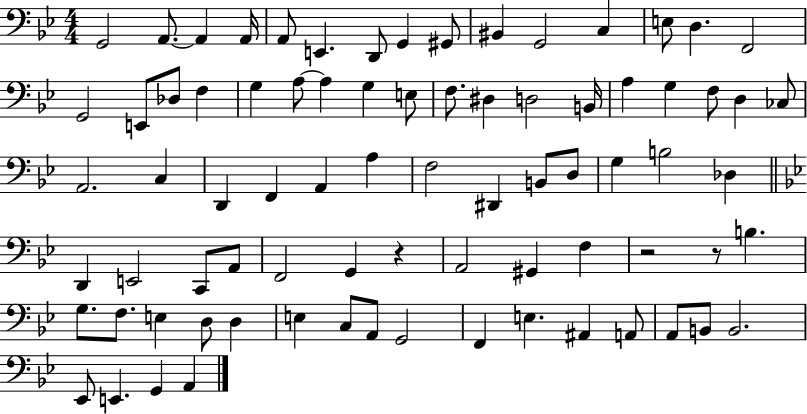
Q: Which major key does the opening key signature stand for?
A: Bb major